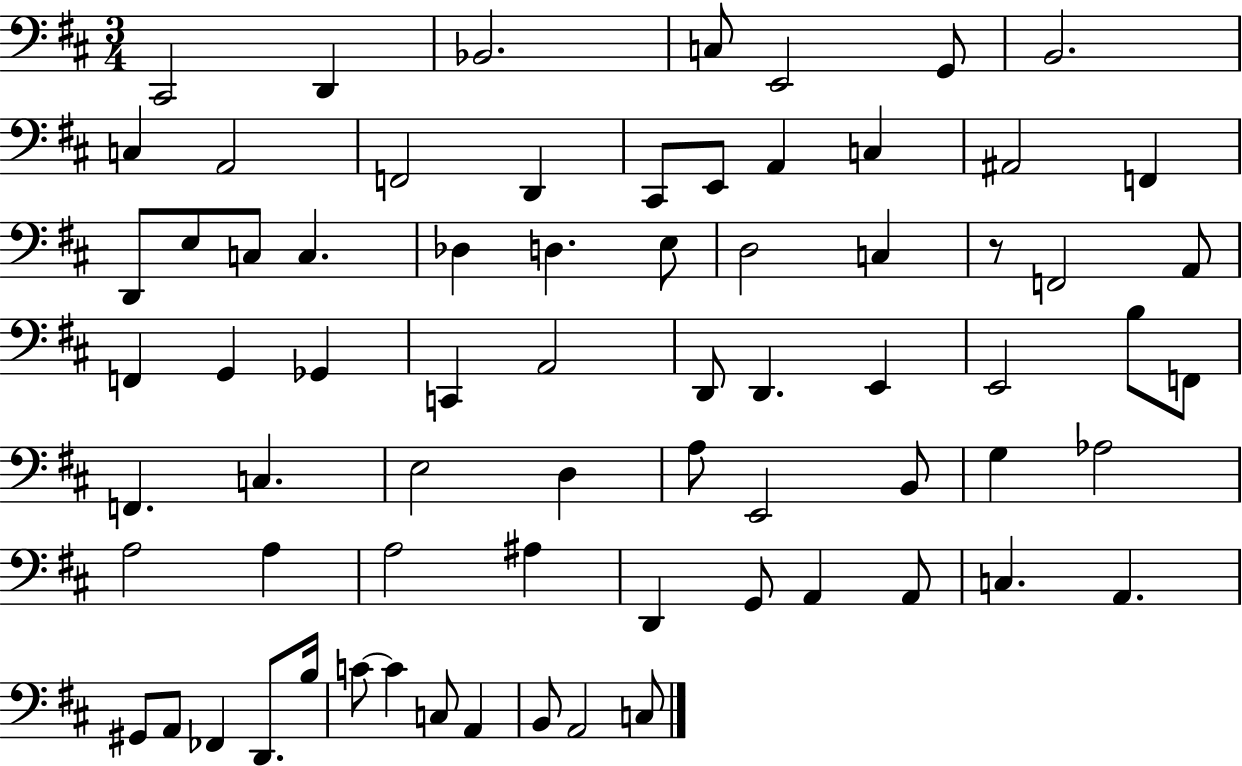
X:1
T:
M:3/4
L:1/8
K:D clef=bass
C,,4 D,,2 | _B,,6 | =C, E,,4 G,, | B,,6 |
=C,2 A,,4 | =F,,4 D,,2 | C,, E,, A,,2 =C,2 | ^A,,4 =F,,2 |
D,, E, =C, =C,3 | _D,2 =D,3 E, | D,4 =C,2 | z =F,,4 A,, |
=F,,2 G,,2 _G,,2 | =C,,2 A,,4 | D,, D,,3 E,,2 | E,,4 B, =F,, |
=F,,3 =C,3 | E,4 D,2 | A, E,,4 B,, | G,2 _A,4 |
A,4 A,2 | A,4 ^A,2 | D,,2 G,, A,,2 A,, | =C,3 A,,3 |
^G,, A,, _F,,2 D,,3/2 B,/2 | =C- =C2 =C, A,,2 | B,, A,,4 =C, |]